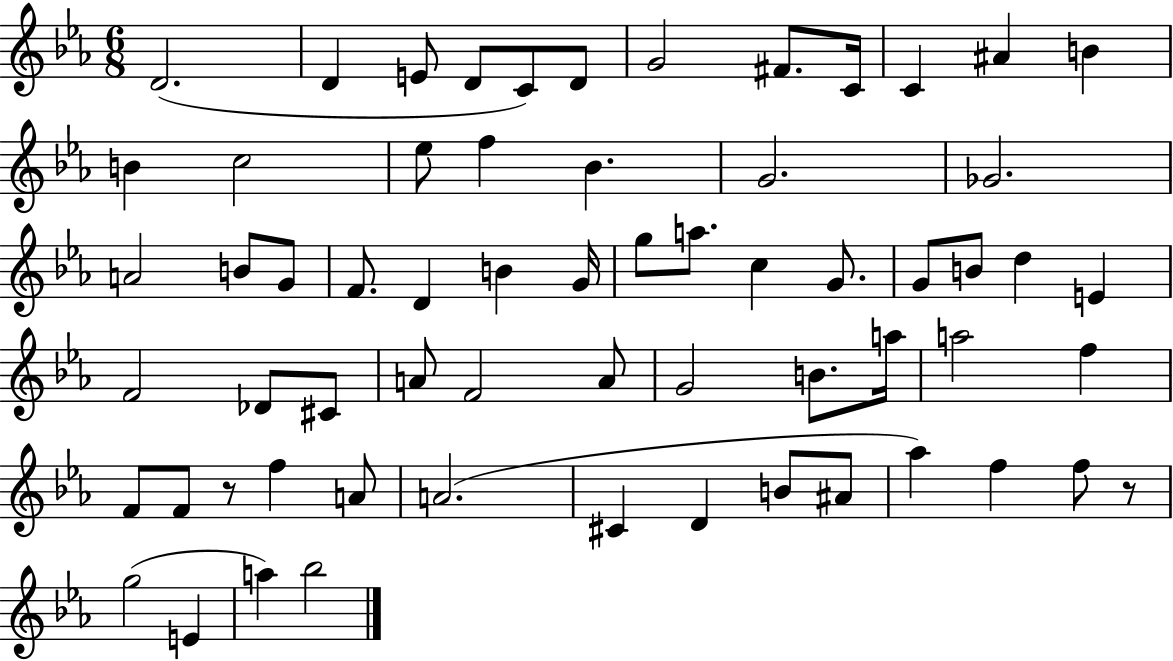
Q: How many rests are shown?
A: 2